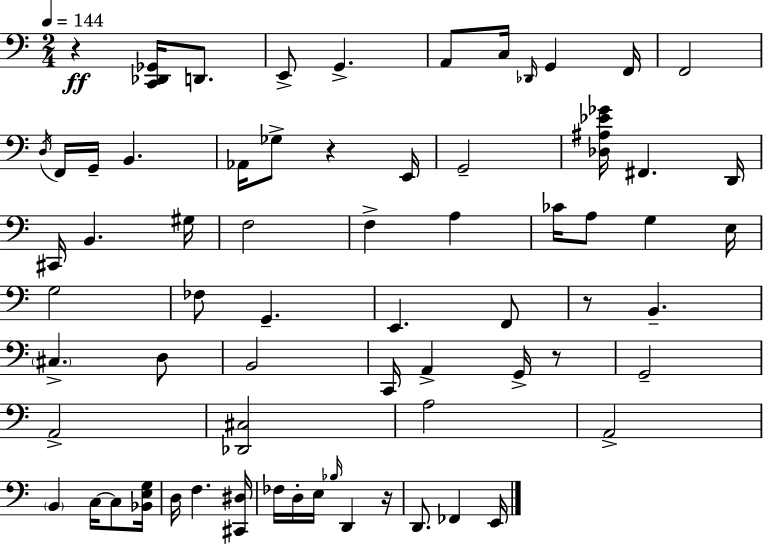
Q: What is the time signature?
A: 2/4